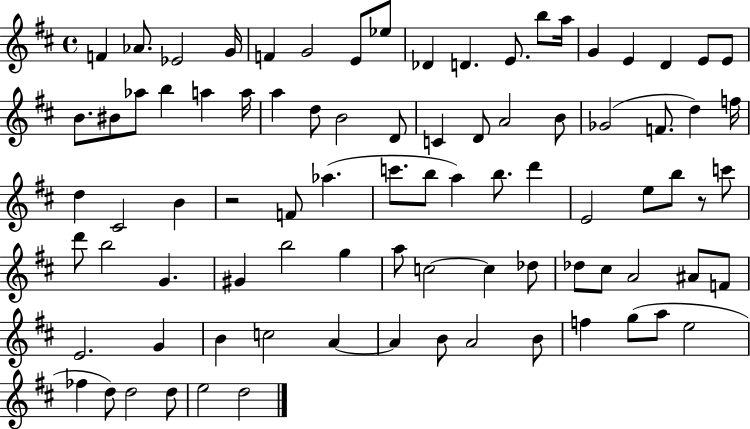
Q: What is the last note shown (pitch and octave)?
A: D5